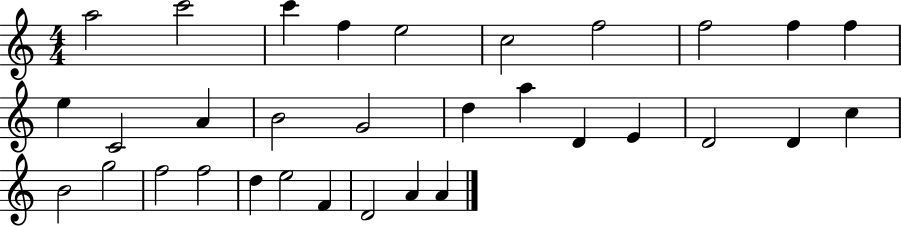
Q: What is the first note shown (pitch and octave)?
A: A5